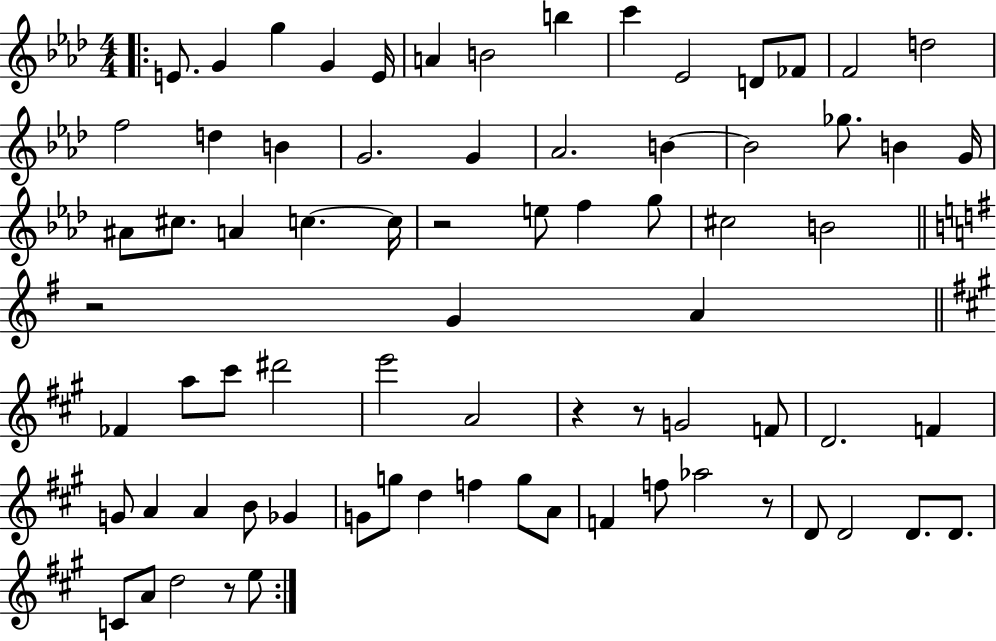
E4/e. G4/q G5/q G4/q E4/s A4/q B4/h B5/q C6/q Eb4/h D4/e Fb4/e F4/h D5/h F5/h D5/q B4/q G4/h. G4/q Ab4/h. B4/q B4/h Gb5/e. B4/q G4/s A#4/e C#5/e. A4/q C5/q. C5/s R/h E5/e F5/q G5/e C#5/h B4/h R/h G4/q A4/q Fb4/q A5/e C#6/e D#6/h E6/h A4/h R/q R/e G4/h F4/e D4/h. F4/q G4/e A4/q A4/q B4/e Gb4/q G4/e G5/e D5/q F5/q G5/e A4/e F4/q F5/e Ab5/h R/e D4/e D4/h D4/e. D4/e. C4/e A4/e D5/h R/e E5/e